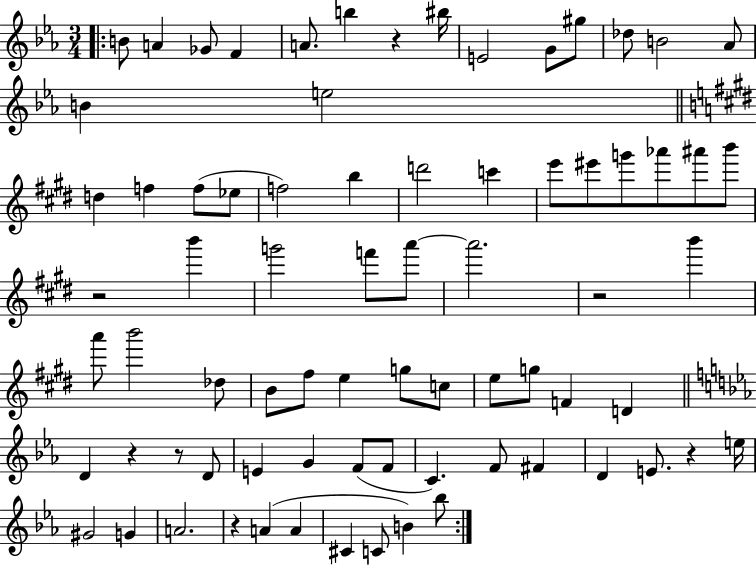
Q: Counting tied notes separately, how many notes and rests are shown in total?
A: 75